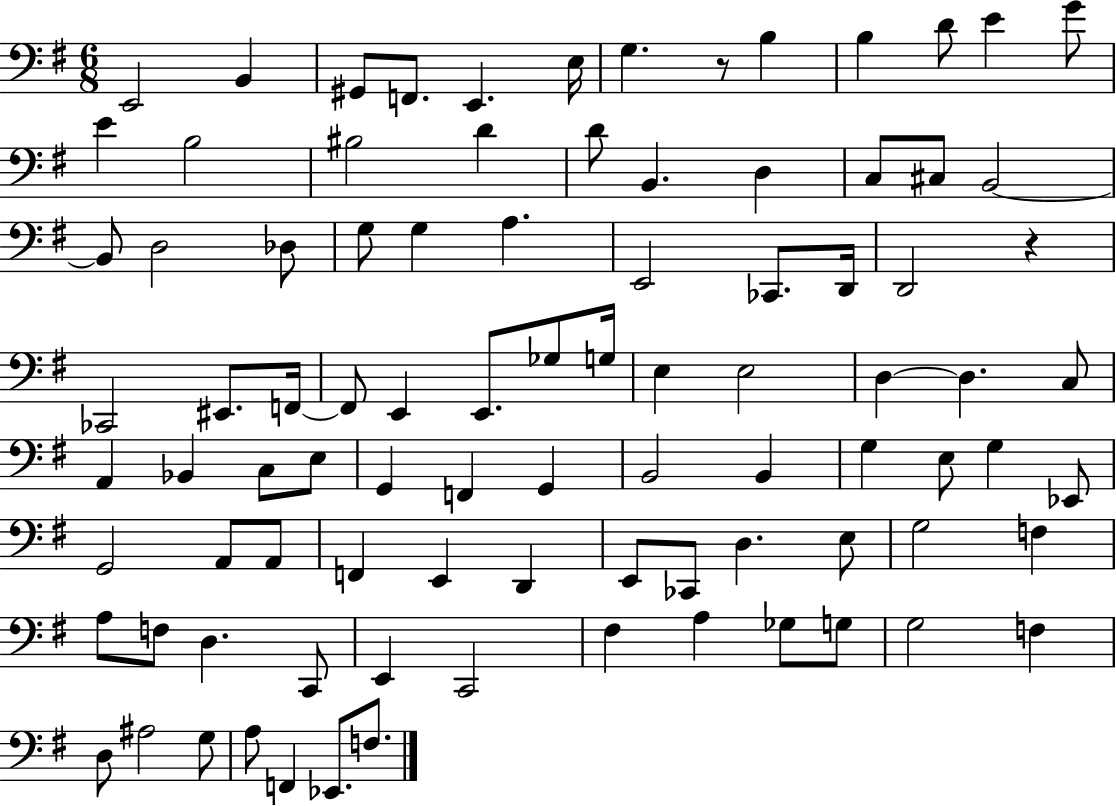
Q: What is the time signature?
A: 6/8